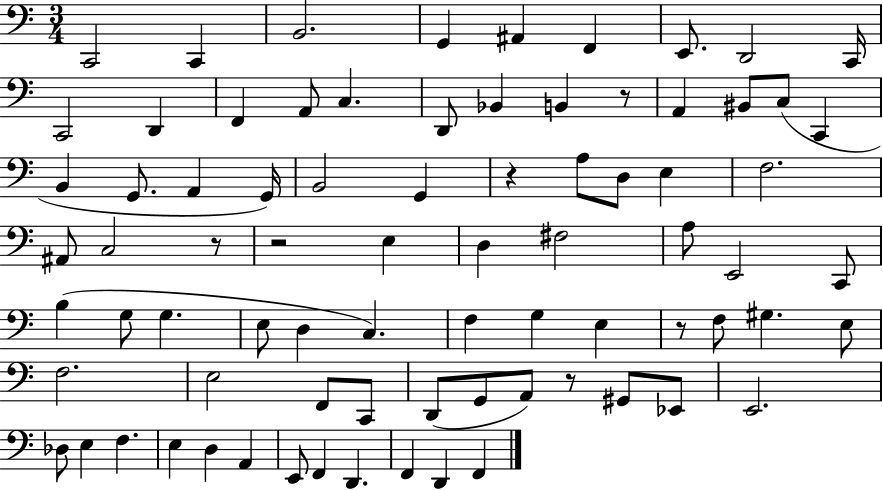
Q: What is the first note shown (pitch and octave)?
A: C2